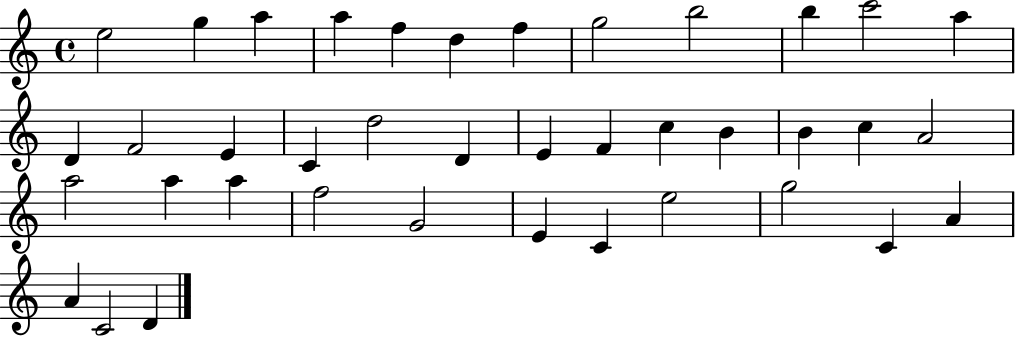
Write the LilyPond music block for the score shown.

{
  \clef treble
  \time 4/4
  \defaultTimeSignature
  \key c \major
  e''2 g''4 a''4 | a''4 f''4 d''4 f''4 | g''2 b''2 | b''4 c'''2 a''4 | \break d'4 f'2 e'4 | c'4 d''2 d'4 | e'4 f'4 c''4 b'4 | b'4 c''4 a'2 | \break a''2 a''4 a''4 | f''2 g'2 | e'4 c'4 e''2 | g''2 c'4 a'4 | \break a'4 c'2 d'4 | \bar "|."
}